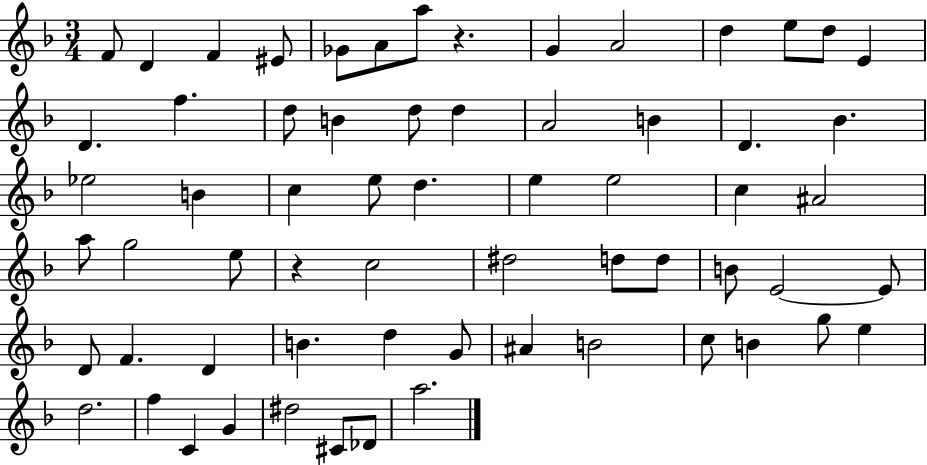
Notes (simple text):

F4/e D4/q F4/q E#4/e Gb4/e A4/e A5/e R/q. G4/q A4/h D5/q E5/e D5/e E4/q D4/q. F5/q. D5/e B4/q D5/e D5/q A4/h B4/q D4/q. Bb4/q. Eb5/h B4/q C5/q E5/e D5/q. E5/q E5/h C5/q A#4/h A5/e G5/h E5/e R/q C5/h D#5/h D5/e D5/e B4/e E4/h E4/e D4/e F4/q. D4/q B4/q. D5/q G4/e A#4/q B4/h C5/e B4/q G5/e E5/q D5/h. F5/q C4/q G4/q D#5/h C#4/e Db4/e A5/h.